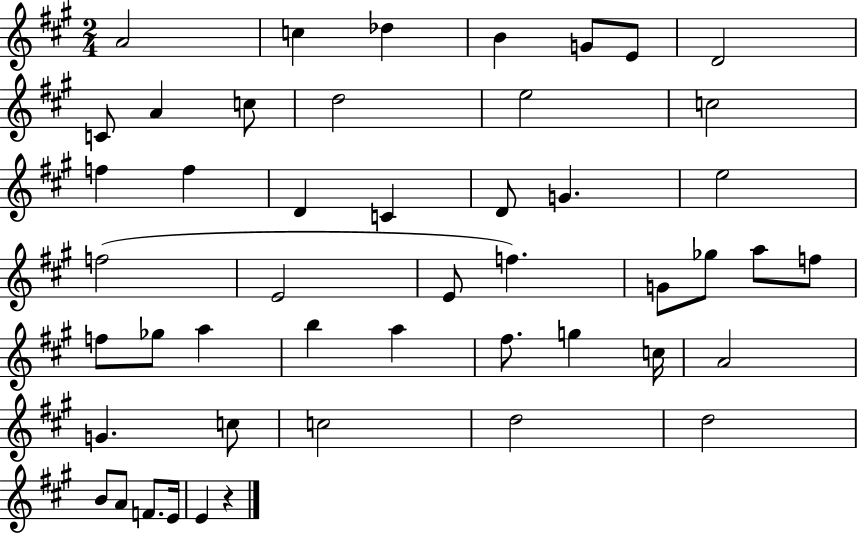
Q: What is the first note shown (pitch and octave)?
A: A4